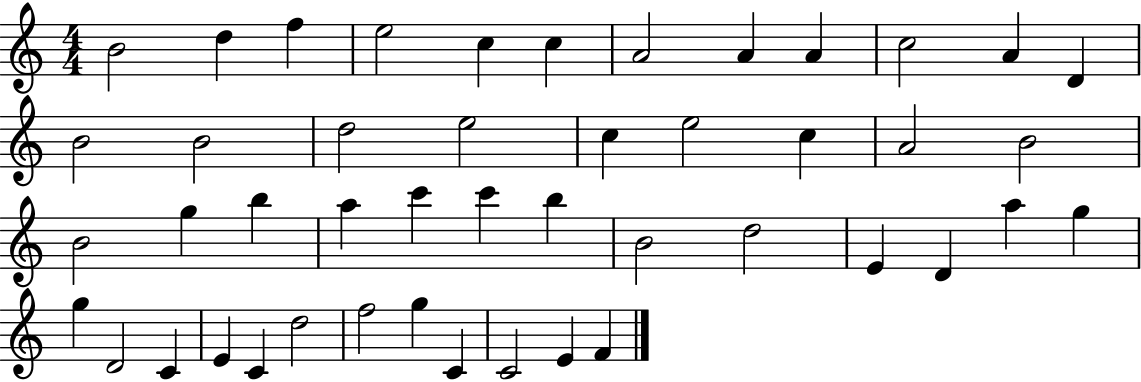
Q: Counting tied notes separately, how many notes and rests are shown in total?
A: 46